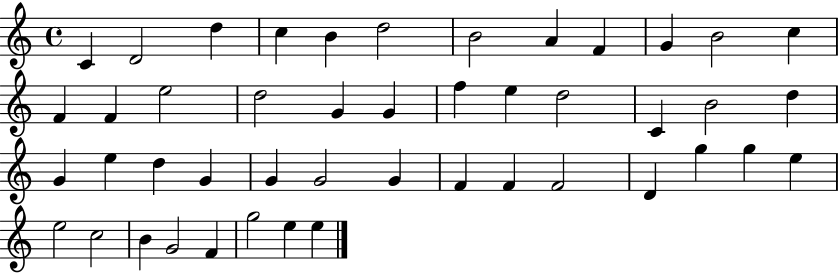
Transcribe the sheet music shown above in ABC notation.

X:1
T:
M:C
L:1/8
K:C
C2 D4 d2 | c2 B2 d4 | B4 A2 F2 | G2 B4 c2 |
F2 F2 e4 | d4 G2 G2 | f2 e2 d4 | C2 B4 d2 |
G2 e2 d2 G2 | G2 G4 G2 | F2 F2 F4 | D2 g2 g2 e2 |
e4 c4 | B2 G4 F2 | g4 e2 e2 |]